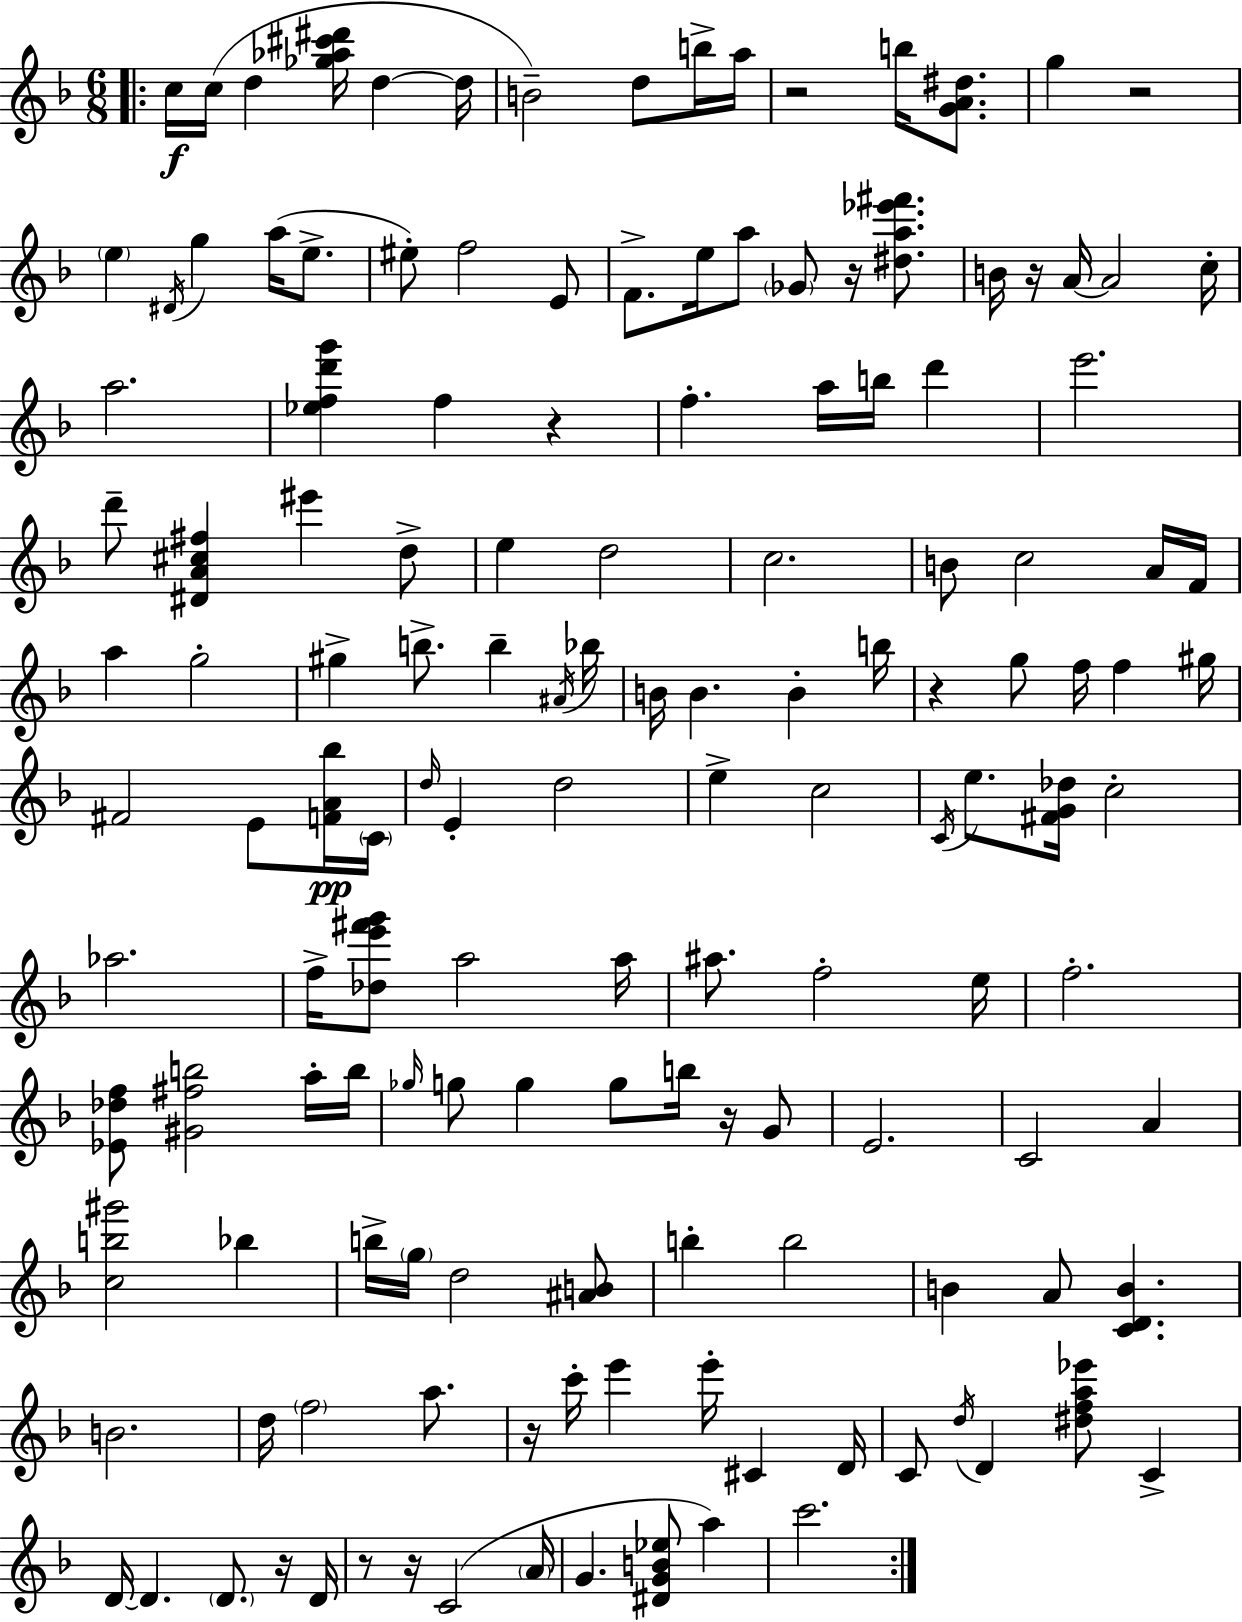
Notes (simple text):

C5/s C5/s D5/q [Gb5,Ab5,C#6,D#6]/s D5/q D5/s B4/h D5/e B5/s A5/s R/h B5/s [G4,A4,D#5]/e. G5/q R/h E5/q {D#4/s} G5/q A5/s E5/e. E#5/e F5/h E4/e F4/e. E5/s A5/e Gb4/e R/s [D#5,A5,Eb6,F#6]/e. B4/s R/s A4/s A4/h C5/s A5/h. [Eb5,F5,D6,G6]/q F5/q R/q F5/q. A5/s B5/s D6/q E6/h. D6/e [D#4,A4,C#5,F#5]/q E#6/q D5/e E5/q D5/h C5/h. B4/e C5/h A4/s F4/s A5/q G5/h G#5/q B5/e. B5/q {A#4/s} Bb5/s B4/s B4/q. B4/q B5/s R/q G5/e F5/s F5/q G#5/s F#4/h E4/e [F4,A4,Bb5]/s C4/s {D5/s} E4/q D5/h E5/q C5/h {C4/s} E5/e. [F#4,G4,Db5]/s C5/h Ab5/h. F5/s [Db5,E6,F#6,G6]/e A5/h A5/s A#5/e. F5/h E5/s F5/h. [Eb4,Db5,F5]/e [G#4,F#5,B5]/h A5/s B5/s {Gb5/s} G5/e G5/q G5/e B5/s R/s G4/e E4/h. C4/h A4/q [C5,B5,G#6]/h Bb5/q B5/s G5/s D5/h [A#4,B4]/e B5/q B5/h B4/q A4/e [C4,D4,B4]/q. B4/h. D5/s F5/h A5/e. R/s C6/s E6/q E6/s C#4/q D4/s C4/e {D5/s} D4/q [D#5,F5,A5,Eb6]/e C4/q D4/s D4/q. D4/e. R/s D4/s R/e R/s C4/h A4/s G4/q. [D#4,G4,B4,Eb5]/e A5/q C6/h.